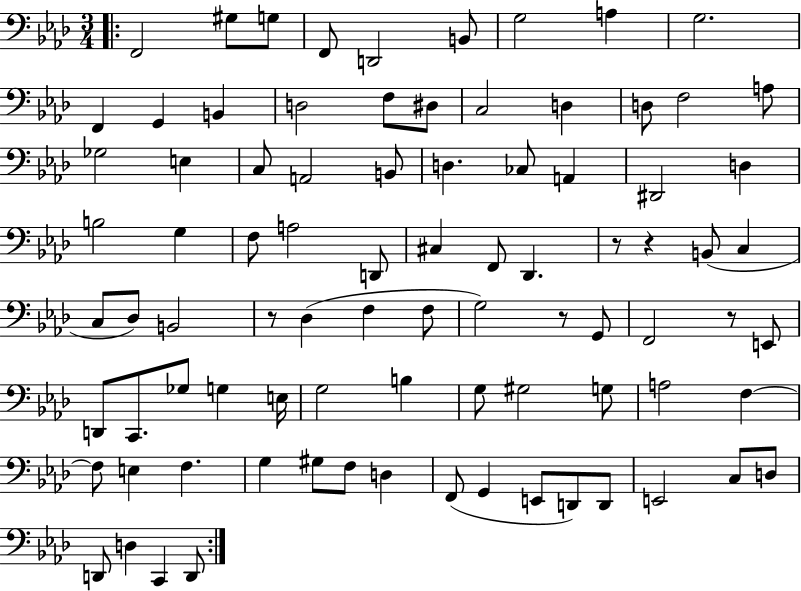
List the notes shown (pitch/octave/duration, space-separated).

F2/h G#3/e G3/e F2/e D2/h B2/e G3/h A3/q G3/h. F2/q G2/q B2/q D3/h F3/e D#3/e C3/h D3/q D3/e F3/h A3/e Gb3/h E3/q C3/e A2/h B2/e D3/q. Cb3/e A2/q D#2/h D3/q B3/h G3/q F3/e A3/h D2/e C#3/q F2/e Db2/q. R/e R/q B2/e C3/q C3/e Db3/e B2/h R/e Db3/q F3/q F3/e G3/h R/e G2/e F2/h R/e E2/e D2/e C2/e. Gb3/e G3/q E3/s G3/h B3/q G3/e G#3/h G3/e A3/h F3/q F3/e E3/q F3/q. G3/q G#3/e F3/e D3/q F2/e G2/q E2/e D2/e D2/e E2/h C3/e D3/e D2/e D3/q C2/q D2/e